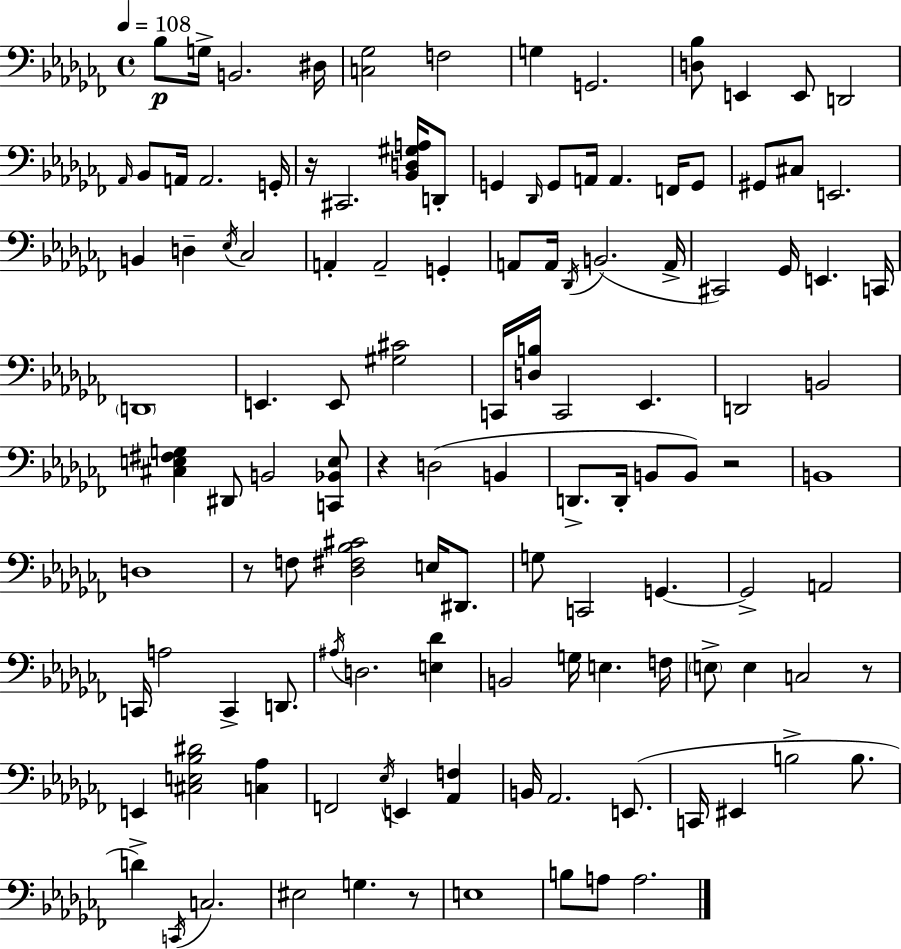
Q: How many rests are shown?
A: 6